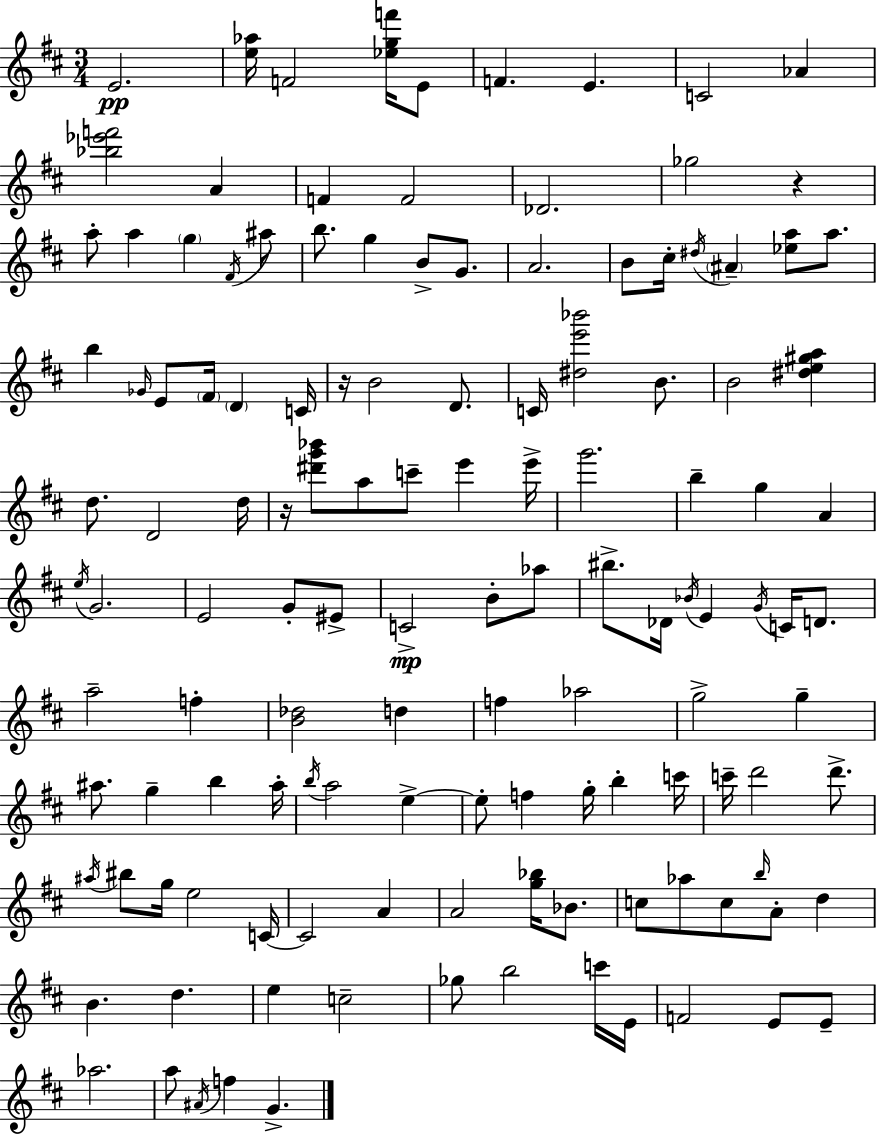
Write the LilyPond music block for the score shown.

{
  \clef treble
  \numericTimeSignature
  \time 3/4
  \key d \major
  e'2.\pp | <e'' aes''>16 f'2 <ees'' g'' f'''>16 e'8 | f'4. e'4. | c'2 aes'4 | \break <bes'' ees''' f'''>2 a'4 | f'4 f'2 | des'2. | ges''2 r4 | \break a''8-. a''4 \parenthesize g''4 \acciaccatura { fis'16 } ais''8 | b''8. g''4 b'8-> g'8. | a'2. | b'8 cis''16-. \acciaccatura { dis''16 } \parenthesize ais'4-- <ees'' a''>8 a''8. | \break b''4 \grace { ges'16 } e'8 \parenthesize fis'16 \parenthesize d'4 c'16 | r16 b'2 d'8. | c'16 <dis'' e''' bes'''>2 b'8. | b'2 <dis'' e'' gis'' a''>4 | \break d''8. d'2 d''16 | r16 <dis''' g''' bes'''>8 a''8 c'''8-- e'''4 e'''16-> | g'''2. | b''4-- g''4 a'4 | \break \acciaccatura { e''16 } g'2. | e'2 g'8-. eis'8-> | c'2->\mp b'8-. aes''8 | bis''8.-> des'16 \acciaccatura { bes'16 } e'4 \acciaccatura { g'16 } c'16 d'8. | \break a''2-- f''4-. | <b' des''>2 d''4 | f''4 aes''2 | g''2-> g''4-- | \break ais''8. g''4-- b''4 ais''16-. | \acciaccatura { b''16 } a''2 e''4->~ | e''8-. f''4 g''16-. b''4-. c'''16 | c'''16-- d'''2 d'''8.-> | \break \acciaccatura { ais''16 } bis''8 g''16 e''2 c'16~ | c'2 a'4 | a'2 <g'' bes''>16 bes'8. | c''8 aes''8 c''8 \grace { b''16 } a'8-. d''4 | \break b'4. d''4. | e''4 c''2-- | ges''8 b''2 c'''16 e'16 | f'2 e'8 e'8-- | \break aes''2. | a''8 \acciaccatura { ais'16 } f''4 g'4.-> | \bar "|."
}